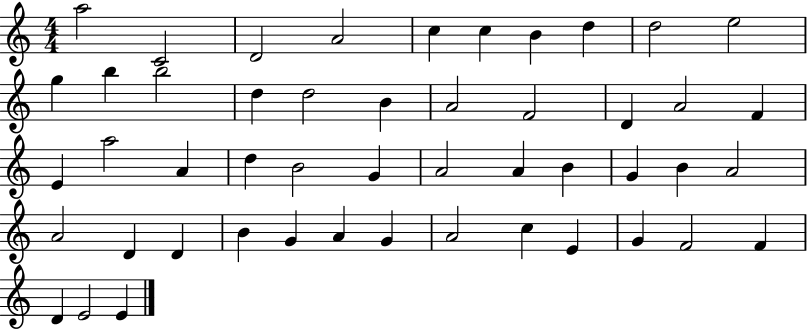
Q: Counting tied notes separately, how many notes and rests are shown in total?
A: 49